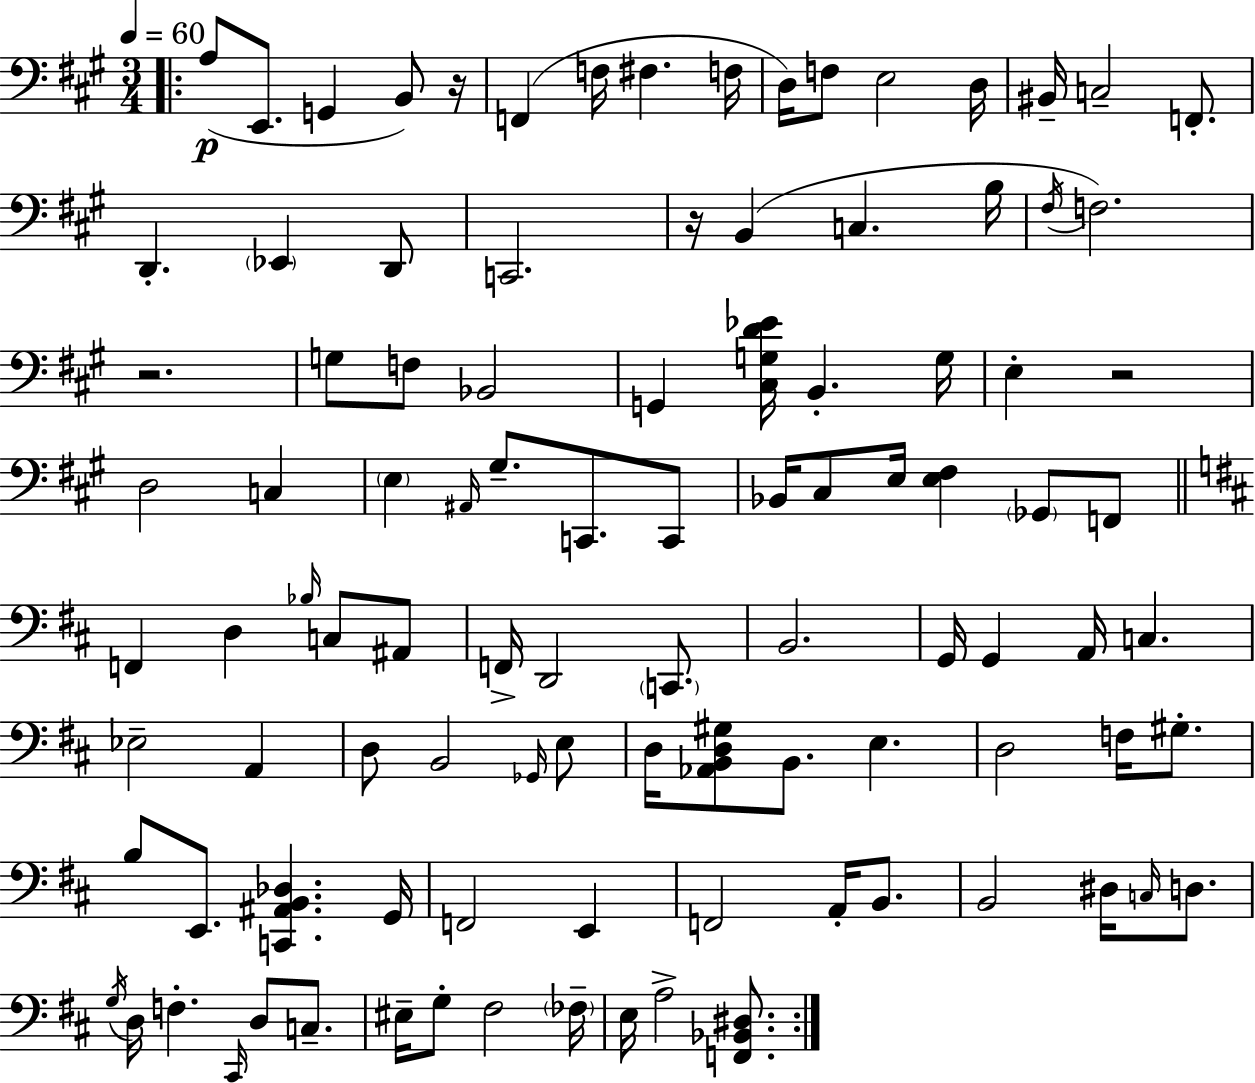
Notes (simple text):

A3/e E2/e. G2/q B2/e R/s F2/q F3/s F#3/q. F3/s D3/s F3/e E3/h D3/s B#2/s C3/h F2/e. D2/q. Eb2/q D2/e C2/h. R/s B2/q C3/q. B3/s {F#3/s} F3/h. R/h. G3/e F3/e Bb2/h G2/q [C#3,G3,D4,Eb4]/s B2/q. G3/s E3/q R/h D3/h C3/q E3/q {A#2/s} G#3/e. C2/e. C2/e Bb2/s C#3/e E3/s [E3,F#3]/q Gb2/e F2/e F2/q D3/q {Bb3/s} C3/e A#2/e F2/s D2/h C2/e. B2/h. G2/s G2/q A2/s C3/q. Eb3/h A2/q D3/e B2/h {Gb2/s} E3/e D3/s [Ab2,B2,D3,G#3]/e B2/e. E3/q. D3/h F3/s G#3/e. B3/e E2/e. [C2,A#2,B2,Db3]/q. G2/s F2/h E2/q F2/h A2/s B2/e. B2/h D#3/s {C3/s} D3/e. {G3/s} D3/s F3/q. {C#2/s} D3/e C3/e. E#3/s G3/e F#3/h Fb3/s E3/s A3/h [F2,Bb2,D#3]/e.